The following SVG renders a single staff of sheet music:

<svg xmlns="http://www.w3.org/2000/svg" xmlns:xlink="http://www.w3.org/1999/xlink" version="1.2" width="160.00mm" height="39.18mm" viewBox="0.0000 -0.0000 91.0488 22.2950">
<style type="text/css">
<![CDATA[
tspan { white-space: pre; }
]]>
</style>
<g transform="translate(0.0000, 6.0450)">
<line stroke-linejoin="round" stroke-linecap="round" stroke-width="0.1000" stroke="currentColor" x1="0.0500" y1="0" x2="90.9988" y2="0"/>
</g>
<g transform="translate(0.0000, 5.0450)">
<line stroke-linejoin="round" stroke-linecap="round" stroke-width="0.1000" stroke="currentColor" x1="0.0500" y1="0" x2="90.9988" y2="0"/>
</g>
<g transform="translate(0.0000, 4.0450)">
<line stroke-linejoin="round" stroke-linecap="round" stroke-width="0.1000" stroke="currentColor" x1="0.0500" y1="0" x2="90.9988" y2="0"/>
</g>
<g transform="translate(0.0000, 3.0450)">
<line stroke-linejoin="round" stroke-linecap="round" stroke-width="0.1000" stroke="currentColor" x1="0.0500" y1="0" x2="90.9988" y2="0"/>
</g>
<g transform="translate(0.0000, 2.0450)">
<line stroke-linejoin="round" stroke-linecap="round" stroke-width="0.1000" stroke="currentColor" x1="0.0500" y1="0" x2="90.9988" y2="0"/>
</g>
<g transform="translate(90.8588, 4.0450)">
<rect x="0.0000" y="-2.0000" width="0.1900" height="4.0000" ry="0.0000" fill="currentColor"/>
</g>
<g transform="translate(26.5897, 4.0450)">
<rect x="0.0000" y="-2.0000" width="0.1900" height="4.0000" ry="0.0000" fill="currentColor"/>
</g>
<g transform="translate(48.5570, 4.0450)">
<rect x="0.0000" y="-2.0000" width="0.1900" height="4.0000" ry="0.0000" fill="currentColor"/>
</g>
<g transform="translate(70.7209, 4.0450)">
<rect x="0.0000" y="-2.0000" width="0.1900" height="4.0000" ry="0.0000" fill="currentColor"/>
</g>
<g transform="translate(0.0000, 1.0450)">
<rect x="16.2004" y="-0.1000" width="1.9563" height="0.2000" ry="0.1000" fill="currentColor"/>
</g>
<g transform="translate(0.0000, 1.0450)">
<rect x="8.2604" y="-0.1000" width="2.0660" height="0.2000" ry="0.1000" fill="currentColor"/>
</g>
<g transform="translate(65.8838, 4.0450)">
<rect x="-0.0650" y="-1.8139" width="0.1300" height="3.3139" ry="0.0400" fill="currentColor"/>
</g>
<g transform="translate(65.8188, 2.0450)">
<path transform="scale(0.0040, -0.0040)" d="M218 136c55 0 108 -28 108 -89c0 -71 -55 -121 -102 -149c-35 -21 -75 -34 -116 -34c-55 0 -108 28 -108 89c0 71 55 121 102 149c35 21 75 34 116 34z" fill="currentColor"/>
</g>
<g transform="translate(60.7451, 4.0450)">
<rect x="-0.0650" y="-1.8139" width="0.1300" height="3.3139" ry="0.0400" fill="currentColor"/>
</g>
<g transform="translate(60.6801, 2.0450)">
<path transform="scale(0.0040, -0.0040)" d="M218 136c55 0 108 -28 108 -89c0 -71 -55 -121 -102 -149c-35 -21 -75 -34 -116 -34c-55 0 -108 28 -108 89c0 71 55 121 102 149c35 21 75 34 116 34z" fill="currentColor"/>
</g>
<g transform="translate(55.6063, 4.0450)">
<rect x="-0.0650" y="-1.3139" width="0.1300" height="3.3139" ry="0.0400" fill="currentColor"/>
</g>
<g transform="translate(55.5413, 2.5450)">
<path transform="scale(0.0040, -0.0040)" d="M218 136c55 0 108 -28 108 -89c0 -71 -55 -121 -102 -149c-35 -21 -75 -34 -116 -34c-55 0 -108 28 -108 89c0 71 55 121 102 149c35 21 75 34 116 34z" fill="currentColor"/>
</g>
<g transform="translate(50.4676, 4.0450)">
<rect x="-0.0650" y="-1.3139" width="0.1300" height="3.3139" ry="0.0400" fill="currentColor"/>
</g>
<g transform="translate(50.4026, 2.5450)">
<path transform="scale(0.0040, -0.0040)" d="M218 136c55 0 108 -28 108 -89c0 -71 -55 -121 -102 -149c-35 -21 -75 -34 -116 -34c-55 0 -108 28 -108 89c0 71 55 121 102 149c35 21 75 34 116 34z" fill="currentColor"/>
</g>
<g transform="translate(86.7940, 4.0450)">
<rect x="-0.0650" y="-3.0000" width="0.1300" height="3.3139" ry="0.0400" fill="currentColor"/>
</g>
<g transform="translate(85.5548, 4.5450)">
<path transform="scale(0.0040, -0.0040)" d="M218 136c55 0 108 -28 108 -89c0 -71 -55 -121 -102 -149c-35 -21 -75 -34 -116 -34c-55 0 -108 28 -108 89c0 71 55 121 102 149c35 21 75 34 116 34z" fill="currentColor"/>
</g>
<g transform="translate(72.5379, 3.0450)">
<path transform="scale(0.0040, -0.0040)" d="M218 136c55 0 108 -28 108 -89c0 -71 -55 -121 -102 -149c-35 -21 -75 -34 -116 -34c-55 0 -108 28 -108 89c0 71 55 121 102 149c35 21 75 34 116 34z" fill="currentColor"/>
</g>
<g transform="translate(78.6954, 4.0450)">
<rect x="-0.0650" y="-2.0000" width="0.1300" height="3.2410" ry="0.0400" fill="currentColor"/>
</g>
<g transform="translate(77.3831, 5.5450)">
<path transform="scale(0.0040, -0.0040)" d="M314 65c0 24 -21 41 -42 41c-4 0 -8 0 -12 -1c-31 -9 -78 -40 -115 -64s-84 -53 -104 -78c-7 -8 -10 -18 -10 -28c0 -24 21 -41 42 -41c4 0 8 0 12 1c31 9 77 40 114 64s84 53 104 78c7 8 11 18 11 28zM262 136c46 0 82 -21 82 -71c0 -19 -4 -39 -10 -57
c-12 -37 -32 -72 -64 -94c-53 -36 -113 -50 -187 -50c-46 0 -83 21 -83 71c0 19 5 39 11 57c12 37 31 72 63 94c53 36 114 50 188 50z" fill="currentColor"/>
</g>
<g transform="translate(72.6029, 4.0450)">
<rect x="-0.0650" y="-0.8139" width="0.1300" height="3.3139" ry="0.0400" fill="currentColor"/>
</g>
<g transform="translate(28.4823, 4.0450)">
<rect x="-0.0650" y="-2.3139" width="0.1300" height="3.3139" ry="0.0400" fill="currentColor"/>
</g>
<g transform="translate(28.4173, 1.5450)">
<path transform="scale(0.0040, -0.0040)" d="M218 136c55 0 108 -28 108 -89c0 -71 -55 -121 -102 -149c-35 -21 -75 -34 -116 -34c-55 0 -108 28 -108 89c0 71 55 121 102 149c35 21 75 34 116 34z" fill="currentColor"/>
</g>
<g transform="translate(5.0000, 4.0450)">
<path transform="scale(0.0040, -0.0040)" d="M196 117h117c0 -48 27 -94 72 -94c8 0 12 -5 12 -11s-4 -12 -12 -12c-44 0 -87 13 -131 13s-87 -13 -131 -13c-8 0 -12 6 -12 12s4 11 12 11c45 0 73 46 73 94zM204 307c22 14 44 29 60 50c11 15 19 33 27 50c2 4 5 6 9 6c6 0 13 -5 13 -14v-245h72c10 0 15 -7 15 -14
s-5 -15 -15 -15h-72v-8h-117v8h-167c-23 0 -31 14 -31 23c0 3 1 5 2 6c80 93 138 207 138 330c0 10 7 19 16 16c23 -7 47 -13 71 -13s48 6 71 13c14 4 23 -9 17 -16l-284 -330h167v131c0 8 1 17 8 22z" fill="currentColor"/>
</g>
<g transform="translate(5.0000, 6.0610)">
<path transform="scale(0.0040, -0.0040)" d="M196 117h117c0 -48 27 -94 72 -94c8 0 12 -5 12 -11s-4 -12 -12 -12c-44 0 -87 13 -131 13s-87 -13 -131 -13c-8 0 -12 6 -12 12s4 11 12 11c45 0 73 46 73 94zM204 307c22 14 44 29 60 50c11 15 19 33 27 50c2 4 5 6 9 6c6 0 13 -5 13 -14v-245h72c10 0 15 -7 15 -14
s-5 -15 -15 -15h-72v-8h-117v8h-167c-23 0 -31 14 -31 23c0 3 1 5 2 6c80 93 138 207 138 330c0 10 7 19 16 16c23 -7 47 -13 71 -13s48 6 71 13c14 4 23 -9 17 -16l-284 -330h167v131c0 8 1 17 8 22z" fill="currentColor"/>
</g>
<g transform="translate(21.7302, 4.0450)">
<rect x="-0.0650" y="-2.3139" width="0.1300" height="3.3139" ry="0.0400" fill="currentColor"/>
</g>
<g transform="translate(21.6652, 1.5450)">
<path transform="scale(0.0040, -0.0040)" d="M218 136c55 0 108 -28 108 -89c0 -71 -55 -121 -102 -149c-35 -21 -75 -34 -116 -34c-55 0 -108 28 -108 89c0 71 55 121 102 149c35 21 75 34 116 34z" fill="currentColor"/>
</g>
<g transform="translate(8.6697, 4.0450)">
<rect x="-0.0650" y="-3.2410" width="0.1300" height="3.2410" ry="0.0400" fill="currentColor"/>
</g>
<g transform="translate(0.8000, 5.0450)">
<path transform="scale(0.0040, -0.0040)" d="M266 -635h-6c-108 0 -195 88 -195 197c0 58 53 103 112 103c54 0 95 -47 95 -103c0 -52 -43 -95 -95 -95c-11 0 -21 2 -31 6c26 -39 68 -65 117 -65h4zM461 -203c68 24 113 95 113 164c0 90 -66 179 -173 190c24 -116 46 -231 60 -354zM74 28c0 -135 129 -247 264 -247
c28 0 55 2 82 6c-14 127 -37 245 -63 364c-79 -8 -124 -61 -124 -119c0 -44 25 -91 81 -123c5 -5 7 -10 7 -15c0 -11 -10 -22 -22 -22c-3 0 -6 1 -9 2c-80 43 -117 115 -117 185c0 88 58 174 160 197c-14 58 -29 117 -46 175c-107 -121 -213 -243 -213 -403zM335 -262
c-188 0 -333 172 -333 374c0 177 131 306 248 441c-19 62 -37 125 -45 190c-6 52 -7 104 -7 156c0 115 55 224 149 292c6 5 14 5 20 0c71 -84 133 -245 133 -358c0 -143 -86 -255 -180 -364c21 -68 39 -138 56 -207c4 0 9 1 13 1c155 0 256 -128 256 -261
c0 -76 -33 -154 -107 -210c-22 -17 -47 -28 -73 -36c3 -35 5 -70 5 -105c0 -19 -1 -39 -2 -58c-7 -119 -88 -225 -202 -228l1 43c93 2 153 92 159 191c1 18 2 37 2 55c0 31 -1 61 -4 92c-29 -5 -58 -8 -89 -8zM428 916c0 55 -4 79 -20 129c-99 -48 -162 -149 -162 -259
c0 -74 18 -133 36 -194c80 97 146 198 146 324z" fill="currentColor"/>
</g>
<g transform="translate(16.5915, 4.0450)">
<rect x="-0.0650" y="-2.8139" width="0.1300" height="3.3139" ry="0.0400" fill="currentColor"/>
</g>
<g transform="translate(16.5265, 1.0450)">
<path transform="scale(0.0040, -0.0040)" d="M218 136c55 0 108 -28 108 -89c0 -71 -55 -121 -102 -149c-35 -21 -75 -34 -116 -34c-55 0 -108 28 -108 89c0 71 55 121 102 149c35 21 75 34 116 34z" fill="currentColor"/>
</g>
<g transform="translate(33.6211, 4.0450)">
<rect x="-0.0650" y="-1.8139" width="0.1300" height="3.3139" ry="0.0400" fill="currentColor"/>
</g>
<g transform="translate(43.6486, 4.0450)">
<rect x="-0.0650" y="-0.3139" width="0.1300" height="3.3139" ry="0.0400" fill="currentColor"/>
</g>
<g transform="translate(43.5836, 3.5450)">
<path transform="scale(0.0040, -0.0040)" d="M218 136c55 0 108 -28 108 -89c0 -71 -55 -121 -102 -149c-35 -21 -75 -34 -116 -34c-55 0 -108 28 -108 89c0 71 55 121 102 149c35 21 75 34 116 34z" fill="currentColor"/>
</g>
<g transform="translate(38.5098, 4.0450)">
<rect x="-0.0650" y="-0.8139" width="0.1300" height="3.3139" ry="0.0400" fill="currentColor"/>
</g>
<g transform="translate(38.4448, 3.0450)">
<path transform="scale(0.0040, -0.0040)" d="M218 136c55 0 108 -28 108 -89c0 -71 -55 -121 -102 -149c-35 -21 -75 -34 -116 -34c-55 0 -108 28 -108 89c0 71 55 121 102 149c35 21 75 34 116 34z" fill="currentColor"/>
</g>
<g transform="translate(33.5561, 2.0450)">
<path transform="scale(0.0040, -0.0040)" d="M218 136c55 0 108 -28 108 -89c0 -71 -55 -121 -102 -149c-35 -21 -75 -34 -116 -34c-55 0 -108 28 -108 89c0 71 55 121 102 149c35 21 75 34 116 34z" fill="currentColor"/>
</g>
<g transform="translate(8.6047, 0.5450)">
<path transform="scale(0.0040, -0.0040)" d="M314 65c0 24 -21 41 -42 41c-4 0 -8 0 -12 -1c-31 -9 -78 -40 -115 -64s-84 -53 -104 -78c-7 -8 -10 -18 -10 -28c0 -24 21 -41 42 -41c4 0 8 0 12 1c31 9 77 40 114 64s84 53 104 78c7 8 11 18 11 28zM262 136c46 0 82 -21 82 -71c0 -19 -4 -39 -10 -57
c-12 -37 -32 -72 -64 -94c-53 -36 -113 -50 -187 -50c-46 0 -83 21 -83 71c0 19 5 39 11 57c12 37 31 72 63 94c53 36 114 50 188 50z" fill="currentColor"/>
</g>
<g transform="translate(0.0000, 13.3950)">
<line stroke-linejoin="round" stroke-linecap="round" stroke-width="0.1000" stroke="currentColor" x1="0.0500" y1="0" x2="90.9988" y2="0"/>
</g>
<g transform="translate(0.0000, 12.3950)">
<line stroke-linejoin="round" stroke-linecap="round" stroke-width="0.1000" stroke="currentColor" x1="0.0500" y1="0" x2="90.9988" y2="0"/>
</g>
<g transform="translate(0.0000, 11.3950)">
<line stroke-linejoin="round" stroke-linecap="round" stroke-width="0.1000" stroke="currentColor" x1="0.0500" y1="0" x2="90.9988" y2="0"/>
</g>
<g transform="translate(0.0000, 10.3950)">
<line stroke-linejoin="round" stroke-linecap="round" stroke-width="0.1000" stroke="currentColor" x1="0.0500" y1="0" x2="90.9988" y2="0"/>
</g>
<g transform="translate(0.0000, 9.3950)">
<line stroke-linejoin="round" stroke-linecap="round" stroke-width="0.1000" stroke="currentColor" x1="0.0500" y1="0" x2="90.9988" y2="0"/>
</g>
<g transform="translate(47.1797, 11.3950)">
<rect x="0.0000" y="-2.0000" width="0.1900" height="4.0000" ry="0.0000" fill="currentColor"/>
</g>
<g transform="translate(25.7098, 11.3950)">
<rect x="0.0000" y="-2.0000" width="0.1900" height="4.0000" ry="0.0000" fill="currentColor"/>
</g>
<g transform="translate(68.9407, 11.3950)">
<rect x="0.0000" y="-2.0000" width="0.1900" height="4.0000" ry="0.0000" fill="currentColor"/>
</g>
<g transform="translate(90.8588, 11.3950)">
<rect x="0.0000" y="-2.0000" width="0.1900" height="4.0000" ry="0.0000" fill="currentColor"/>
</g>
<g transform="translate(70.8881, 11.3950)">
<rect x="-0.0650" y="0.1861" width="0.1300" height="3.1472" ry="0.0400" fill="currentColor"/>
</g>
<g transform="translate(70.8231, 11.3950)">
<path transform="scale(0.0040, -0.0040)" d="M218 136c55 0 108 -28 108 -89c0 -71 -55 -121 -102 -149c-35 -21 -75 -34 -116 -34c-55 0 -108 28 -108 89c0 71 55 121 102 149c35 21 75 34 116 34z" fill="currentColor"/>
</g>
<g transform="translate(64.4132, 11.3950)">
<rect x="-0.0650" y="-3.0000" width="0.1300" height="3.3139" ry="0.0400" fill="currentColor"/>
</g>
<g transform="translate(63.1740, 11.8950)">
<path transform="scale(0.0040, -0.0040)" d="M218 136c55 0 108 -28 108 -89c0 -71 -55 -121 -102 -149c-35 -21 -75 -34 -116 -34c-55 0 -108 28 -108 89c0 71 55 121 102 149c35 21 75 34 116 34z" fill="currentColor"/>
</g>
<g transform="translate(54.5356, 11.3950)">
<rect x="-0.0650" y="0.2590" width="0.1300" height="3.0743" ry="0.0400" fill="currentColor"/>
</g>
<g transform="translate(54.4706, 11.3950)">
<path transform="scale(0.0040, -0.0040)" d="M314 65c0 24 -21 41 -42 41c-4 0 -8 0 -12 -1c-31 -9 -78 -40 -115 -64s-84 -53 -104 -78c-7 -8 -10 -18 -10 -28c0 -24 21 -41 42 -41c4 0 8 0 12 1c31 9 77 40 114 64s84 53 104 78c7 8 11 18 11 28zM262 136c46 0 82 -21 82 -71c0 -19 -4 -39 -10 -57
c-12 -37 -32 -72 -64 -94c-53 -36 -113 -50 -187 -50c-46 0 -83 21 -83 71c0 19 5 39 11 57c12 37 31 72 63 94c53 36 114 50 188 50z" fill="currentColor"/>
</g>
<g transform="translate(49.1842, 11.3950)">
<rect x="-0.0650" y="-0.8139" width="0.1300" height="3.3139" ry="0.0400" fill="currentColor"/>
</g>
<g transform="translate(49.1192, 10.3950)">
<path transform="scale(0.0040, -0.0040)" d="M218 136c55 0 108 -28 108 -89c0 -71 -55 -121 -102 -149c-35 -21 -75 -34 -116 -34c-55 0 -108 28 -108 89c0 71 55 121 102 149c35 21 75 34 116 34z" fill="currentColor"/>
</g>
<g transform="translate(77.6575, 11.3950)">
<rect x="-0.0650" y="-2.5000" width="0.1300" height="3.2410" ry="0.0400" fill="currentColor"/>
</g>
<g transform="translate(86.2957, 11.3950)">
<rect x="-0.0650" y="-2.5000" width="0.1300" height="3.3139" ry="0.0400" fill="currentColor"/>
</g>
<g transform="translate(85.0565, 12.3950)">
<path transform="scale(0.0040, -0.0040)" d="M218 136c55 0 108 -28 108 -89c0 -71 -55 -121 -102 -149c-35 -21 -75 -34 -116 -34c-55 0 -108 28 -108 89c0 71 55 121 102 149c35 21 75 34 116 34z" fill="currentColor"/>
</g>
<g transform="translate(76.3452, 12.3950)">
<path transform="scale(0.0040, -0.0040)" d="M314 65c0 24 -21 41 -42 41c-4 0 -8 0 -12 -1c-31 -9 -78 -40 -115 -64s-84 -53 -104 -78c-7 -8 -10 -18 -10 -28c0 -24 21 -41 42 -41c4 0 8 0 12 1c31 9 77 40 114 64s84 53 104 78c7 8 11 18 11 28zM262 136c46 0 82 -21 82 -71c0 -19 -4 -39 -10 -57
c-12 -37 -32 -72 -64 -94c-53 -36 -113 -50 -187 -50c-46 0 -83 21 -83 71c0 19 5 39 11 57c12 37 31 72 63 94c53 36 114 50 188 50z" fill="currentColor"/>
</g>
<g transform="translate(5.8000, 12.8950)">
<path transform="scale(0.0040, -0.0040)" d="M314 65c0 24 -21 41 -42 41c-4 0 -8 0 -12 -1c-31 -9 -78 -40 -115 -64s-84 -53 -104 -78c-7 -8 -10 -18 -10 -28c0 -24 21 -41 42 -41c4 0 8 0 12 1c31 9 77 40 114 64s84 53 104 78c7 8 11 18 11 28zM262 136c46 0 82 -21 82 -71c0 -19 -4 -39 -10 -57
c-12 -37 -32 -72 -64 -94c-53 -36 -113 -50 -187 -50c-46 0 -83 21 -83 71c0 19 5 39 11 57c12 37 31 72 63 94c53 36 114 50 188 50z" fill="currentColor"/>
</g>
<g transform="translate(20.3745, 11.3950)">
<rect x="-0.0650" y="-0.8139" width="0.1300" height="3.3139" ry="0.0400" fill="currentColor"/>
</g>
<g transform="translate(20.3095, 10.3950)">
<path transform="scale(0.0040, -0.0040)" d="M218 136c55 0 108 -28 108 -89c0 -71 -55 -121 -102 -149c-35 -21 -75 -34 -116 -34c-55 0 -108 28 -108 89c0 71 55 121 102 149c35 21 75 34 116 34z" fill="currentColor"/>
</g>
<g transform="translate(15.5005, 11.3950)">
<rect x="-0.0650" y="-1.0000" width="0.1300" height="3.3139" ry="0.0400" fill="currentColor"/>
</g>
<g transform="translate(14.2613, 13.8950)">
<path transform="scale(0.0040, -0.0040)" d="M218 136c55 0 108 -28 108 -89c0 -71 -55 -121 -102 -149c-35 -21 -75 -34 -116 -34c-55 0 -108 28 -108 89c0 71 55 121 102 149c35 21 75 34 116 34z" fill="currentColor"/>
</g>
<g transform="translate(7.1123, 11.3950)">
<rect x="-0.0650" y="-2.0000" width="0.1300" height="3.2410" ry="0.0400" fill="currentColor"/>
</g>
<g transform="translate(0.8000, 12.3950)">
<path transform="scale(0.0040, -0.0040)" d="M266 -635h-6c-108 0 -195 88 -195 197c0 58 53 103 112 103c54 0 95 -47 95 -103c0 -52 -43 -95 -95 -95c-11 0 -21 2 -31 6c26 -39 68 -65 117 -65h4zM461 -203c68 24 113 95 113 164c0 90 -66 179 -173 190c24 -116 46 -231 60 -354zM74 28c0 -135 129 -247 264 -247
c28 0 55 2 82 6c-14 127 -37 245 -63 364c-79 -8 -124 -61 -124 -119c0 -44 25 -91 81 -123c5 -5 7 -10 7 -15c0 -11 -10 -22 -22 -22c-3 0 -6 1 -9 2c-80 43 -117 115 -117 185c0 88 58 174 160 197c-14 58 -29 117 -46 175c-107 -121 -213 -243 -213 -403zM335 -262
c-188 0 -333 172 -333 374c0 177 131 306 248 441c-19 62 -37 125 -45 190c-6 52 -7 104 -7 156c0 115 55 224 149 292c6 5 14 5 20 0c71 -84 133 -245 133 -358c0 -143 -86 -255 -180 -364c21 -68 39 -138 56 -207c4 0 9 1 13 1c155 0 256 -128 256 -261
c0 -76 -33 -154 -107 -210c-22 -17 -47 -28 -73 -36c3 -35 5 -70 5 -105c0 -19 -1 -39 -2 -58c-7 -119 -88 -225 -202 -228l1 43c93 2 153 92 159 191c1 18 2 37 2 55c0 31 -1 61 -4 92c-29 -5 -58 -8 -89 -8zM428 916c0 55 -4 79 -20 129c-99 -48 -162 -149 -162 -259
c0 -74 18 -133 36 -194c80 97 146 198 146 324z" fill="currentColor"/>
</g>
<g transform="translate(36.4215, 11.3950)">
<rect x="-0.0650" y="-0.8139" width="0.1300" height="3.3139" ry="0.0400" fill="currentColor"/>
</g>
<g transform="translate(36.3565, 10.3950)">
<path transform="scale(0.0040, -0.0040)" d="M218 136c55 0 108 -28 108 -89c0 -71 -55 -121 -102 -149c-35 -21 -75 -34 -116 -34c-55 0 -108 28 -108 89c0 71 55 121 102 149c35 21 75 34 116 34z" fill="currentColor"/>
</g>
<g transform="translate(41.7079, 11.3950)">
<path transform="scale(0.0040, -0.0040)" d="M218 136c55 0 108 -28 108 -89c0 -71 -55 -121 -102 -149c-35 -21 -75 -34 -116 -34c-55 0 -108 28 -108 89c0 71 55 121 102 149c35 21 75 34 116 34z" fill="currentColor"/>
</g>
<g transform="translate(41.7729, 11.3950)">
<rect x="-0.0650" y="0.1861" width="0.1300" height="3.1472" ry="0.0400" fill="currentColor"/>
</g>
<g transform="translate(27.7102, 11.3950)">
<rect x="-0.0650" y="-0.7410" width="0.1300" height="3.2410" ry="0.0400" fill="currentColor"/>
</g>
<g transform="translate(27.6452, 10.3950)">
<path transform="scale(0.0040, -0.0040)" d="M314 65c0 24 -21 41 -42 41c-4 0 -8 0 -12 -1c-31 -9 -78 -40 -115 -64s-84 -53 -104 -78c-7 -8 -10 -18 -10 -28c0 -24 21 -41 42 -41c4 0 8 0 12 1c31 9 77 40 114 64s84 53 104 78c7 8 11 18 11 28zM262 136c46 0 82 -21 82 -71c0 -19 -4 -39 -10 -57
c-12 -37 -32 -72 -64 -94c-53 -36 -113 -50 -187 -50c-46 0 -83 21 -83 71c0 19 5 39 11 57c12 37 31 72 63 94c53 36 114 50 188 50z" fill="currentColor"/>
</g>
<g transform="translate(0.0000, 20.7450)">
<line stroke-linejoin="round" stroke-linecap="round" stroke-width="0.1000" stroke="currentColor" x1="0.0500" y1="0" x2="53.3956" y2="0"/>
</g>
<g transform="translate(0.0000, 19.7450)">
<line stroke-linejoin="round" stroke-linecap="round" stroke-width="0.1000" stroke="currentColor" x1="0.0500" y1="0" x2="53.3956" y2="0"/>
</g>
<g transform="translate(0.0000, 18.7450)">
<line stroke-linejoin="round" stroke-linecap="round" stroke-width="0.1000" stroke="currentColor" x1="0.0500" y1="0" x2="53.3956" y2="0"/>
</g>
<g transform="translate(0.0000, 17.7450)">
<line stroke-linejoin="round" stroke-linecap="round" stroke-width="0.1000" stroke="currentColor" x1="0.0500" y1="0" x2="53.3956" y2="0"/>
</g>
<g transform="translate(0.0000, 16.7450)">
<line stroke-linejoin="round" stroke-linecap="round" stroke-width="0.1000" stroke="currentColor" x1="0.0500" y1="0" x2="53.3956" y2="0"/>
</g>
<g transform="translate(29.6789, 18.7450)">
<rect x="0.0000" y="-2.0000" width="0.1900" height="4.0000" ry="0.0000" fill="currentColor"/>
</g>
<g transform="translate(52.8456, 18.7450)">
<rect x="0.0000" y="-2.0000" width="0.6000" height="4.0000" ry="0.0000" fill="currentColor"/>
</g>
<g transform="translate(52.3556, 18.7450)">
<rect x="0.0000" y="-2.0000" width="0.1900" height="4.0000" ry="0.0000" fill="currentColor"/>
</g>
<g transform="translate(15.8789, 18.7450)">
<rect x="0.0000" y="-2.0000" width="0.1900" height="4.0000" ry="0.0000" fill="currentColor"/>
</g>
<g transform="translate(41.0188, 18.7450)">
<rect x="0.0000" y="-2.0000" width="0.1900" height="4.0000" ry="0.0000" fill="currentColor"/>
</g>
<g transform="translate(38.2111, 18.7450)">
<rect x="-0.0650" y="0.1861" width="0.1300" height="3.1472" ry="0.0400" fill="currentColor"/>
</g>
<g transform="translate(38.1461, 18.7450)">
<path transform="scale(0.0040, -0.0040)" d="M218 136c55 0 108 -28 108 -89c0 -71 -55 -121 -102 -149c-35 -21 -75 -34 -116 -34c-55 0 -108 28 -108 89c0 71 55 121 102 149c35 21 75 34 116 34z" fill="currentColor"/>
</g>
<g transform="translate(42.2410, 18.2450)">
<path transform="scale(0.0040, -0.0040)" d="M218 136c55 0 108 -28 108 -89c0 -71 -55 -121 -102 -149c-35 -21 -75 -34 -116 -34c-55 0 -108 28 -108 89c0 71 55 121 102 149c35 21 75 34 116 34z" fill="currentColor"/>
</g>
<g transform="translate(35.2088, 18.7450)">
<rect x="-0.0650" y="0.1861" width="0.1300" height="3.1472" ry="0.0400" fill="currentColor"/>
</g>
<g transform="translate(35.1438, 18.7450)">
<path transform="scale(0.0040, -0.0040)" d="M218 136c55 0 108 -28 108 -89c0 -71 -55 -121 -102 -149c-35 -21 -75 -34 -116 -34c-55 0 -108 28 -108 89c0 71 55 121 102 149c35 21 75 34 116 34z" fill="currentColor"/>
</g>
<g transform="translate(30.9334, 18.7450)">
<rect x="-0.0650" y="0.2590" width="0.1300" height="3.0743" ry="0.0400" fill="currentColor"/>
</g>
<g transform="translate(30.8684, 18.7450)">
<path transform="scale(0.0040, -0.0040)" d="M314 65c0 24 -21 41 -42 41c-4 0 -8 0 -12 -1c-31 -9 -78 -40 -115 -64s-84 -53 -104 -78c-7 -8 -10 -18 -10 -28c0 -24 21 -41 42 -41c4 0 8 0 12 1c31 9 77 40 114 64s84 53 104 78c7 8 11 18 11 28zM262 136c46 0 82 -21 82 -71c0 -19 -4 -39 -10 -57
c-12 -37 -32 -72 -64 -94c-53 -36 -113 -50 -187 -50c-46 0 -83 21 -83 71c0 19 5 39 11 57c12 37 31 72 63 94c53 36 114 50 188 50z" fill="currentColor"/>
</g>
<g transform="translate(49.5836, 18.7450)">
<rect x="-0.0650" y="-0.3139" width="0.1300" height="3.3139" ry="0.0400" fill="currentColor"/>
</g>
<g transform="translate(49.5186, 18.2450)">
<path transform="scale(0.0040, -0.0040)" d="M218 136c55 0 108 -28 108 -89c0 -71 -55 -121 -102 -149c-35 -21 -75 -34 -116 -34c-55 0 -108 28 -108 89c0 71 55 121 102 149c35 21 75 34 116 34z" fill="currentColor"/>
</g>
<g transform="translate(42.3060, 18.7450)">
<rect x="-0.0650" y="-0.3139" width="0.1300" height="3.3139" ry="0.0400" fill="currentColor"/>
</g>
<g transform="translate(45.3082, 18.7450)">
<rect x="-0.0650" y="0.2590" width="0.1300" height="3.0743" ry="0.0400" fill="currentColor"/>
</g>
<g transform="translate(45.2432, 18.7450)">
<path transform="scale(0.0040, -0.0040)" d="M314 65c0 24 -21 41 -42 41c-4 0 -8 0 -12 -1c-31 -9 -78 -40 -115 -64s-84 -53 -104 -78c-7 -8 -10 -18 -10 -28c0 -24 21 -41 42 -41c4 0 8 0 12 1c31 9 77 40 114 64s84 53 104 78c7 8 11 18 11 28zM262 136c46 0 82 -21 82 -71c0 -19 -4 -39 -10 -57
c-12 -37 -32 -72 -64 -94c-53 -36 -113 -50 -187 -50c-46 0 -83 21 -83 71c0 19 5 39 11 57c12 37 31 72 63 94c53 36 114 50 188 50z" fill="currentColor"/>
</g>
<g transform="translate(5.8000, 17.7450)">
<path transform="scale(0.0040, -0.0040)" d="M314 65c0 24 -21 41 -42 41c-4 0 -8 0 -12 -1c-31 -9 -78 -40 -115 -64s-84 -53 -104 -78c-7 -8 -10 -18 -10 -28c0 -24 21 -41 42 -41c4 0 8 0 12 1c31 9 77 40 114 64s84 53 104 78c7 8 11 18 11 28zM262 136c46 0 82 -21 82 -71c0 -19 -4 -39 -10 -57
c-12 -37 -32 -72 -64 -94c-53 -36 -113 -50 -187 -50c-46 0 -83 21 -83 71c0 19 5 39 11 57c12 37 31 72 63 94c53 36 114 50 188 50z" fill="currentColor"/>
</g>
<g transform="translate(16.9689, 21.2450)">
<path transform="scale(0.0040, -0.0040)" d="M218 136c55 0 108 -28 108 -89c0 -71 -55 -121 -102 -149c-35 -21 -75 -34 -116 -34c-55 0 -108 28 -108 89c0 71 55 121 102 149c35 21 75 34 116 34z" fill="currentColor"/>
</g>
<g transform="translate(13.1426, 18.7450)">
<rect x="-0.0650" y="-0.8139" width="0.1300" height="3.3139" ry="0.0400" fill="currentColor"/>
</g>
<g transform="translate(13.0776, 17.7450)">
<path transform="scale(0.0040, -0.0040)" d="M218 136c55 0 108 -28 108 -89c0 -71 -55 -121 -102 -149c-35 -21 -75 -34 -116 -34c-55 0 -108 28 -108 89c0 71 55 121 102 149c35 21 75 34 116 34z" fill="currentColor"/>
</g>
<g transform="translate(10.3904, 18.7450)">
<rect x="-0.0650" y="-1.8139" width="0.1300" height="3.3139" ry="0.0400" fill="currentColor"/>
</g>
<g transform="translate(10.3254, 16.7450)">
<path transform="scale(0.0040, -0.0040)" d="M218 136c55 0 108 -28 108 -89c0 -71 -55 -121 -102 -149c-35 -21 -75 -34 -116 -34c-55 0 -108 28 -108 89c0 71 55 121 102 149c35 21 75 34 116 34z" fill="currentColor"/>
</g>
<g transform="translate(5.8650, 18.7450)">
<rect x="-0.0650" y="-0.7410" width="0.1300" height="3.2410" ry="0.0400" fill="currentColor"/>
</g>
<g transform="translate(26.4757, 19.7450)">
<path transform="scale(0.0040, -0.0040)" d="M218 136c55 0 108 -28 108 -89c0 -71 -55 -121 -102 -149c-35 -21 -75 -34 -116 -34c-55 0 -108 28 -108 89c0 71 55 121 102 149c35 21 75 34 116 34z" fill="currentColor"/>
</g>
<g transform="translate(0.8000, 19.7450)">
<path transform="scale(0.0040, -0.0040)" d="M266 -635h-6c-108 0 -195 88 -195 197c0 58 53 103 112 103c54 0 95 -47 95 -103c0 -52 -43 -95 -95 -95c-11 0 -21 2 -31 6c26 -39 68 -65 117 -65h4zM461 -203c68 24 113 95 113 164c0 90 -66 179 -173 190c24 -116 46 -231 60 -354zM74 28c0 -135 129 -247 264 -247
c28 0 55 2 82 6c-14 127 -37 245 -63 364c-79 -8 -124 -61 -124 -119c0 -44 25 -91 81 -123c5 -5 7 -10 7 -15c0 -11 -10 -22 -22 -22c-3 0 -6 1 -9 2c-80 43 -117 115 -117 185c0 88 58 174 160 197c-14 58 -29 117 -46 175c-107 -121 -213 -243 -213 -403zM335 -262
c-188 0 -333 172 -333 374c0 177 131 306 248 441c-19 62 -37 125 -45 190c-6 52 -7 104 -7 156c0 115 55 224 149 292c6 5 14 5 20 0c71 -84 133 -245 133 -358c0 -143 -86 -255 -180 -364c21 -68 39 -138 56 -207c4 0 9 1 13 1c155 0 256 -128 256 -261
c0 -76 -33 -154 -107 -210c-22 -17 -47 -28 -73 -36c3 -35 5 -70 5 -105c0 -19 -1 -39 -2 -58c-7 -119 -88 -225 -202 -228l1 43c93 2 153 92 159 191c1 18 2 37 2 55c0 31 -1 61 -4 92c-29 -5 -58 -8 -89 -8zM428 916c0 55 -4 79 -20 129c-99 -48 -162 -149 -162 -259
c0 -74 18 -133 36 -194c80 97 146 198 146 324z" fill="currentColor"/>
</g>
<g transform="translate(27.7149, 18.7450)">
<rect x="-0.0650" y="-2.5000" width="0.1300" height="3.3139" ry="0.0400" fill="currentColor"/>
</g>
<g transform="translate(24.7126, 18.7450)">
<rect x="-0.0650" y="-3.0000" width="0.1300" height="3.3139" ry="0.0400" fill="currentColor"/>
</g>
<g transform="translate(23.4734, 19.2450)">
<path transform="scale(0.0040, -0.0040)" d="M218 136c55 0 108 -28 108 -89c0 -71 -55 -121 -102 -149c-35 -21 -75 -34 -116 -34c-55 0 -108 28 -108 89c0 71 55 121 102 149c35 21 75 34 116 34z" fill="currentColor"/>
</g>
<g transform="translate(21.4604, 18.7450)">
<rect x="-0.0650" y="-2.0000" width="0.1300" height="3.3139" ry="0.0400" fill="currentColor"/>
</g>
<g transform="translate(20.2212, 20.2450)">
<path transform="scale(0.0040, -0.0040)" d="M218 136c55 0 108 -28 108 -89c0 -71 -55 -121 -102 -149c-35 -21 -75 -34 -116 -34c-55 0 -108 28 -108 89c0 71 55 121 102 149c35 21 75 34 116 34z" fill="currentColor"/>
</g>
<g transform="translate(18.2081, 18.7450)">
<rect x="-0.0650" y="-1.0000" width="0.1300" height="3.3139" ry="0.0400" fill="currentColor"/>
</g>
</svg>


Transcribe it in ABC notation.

X:1
T:
M:4/4
L:1/8
K:C
b4 a2 g2 | g2 f2 d2 c2 | e2 e2 f2 f2 | d2 F4 A2 |
F4 D2 d2 | d4 d2 B2 | d2 B4 A2 | B2 G4 G2 |
d4 f2 d2 | D2 F2 A2 G2 | B4 B2 B2 | c2 B4 c2 |]